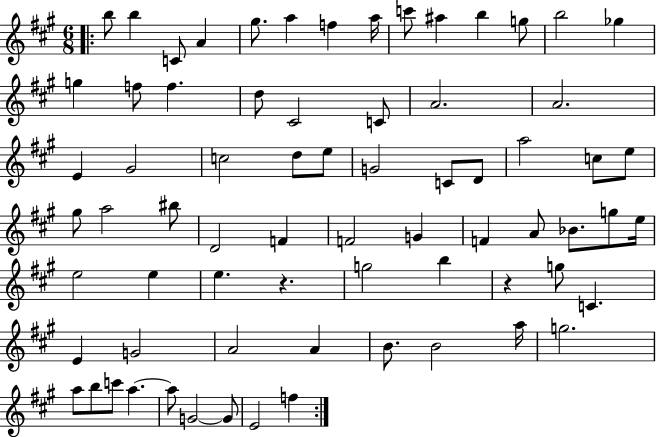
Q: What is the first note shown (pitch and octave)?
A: B5